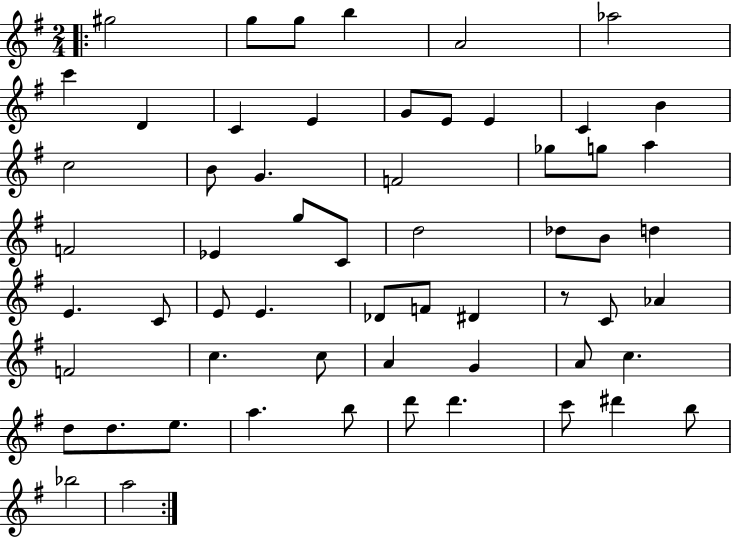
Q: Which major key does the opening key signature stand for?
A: G major